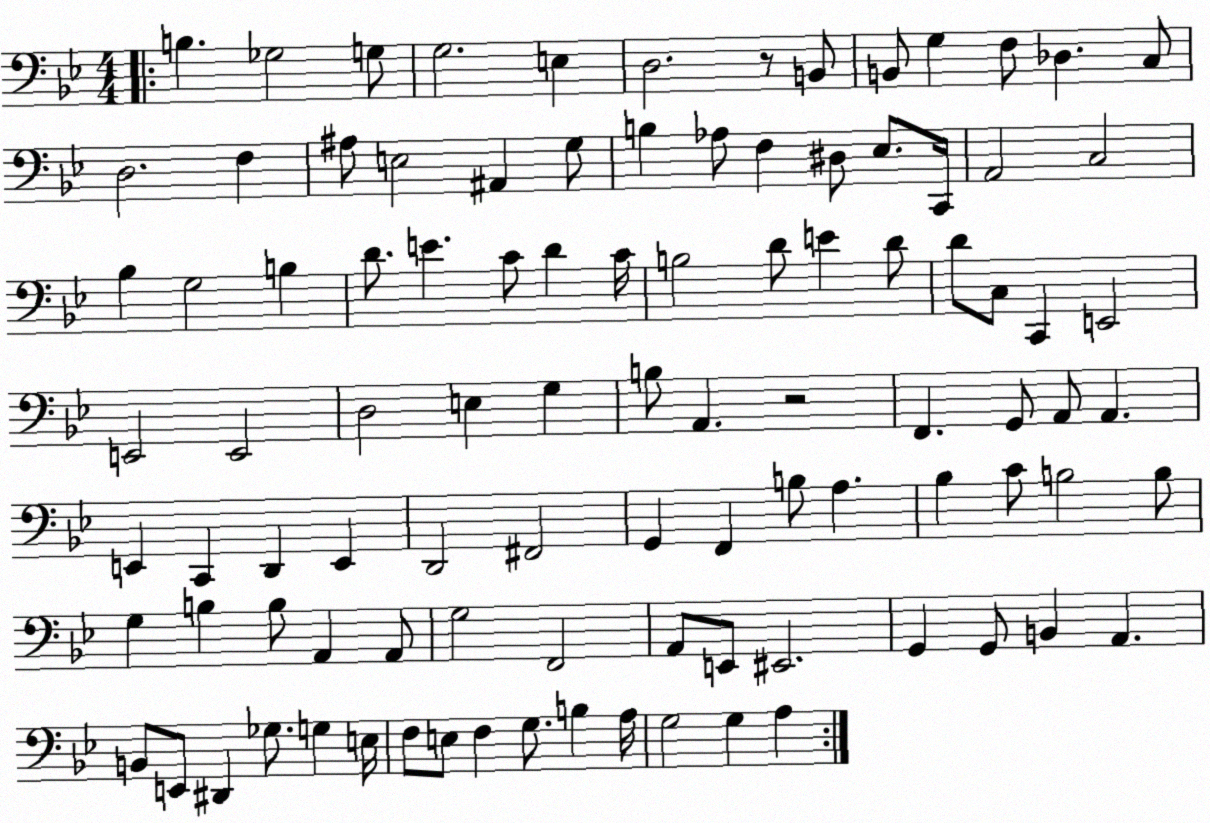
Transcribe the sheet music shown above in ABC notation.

X:1
T:
M:4/4
L:1/8
K:Bb clef=bass
|: =B,3 _G,4 =G, | G,6 =E,2 | D,6 z =B,, | =B,, G,2 F, _D,3 C, |
D,6 F,2 | ^A, =E,4 ^A,,2 G, | =B,2 _A, F,2 ^D, E,3/2 C,,/2 | A,,4 C,4 |
B,2 G,4 =B,2 | D3/2 =E3 C D2 C/2 | =B,4 D =E2 D | D C, C,,2 =E,,4 |
=E,,4 =E,,4 | D,4 =E,2 G,2 | =B, A,,3 z4 | F,,3 G,, A,, A,,3 |
=E,,2 C,,2 D,,2 =E,,2 | D,,4 ^F,,4 | G,,2 F,,2 =B, A,3 | B,2 C =B,4 =B, |
G,2 =B,2 =B, A,,2 A,, | G,4 F,,4 | A,, =E,, ^E,,6 | G,,2 G,, =B,,2 A,,3 |
=B,, =E,, ^D,,2 _G,3/2 =G,2 =E,/2 | F, =E, F,2 G,3/2 =B,2 A,/2 | G,4 G,2 A,2 :|